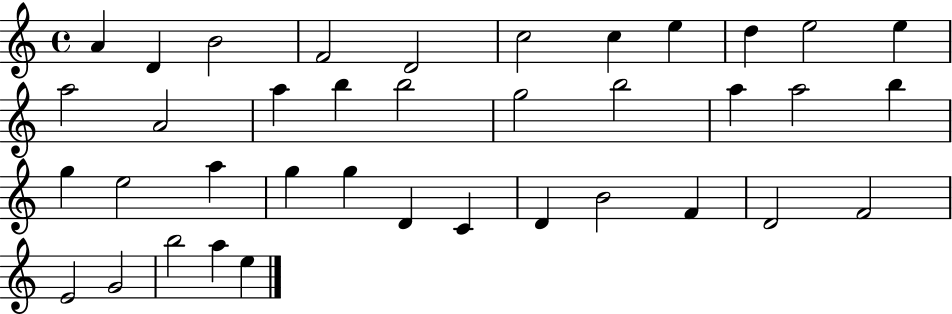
{
  \clef treble
  \time 4/4
  \defaultTimeSignature
  \key c \major
  a'4 d'4 b'2 | f'2 d'2 | c''2 c''4 e''4 | d''4 e''2 e''4 | \break a''2 a'2 | a''4 b''4 b''2 | g''2 b''2 | a''4 a''2 b''4 | \break g''4 e''2 a''4 | g''4 g''4 d'4 c'4 | d'4 b'2 f'4 | d'2 f'2 | \break e'2 g'2 | b''2 a''4 e''4 | \bar "|."
}